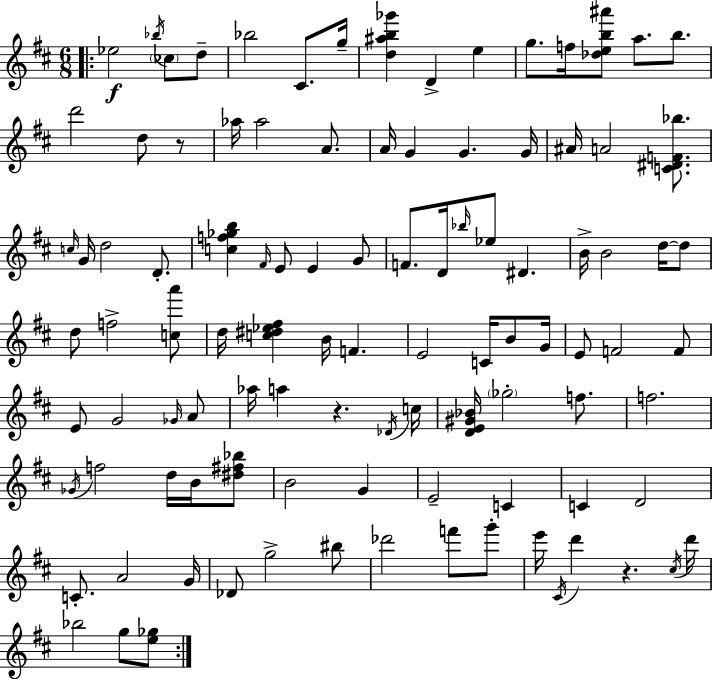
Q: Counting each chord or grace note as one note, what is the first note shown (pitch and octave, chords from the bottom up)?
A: Eb5